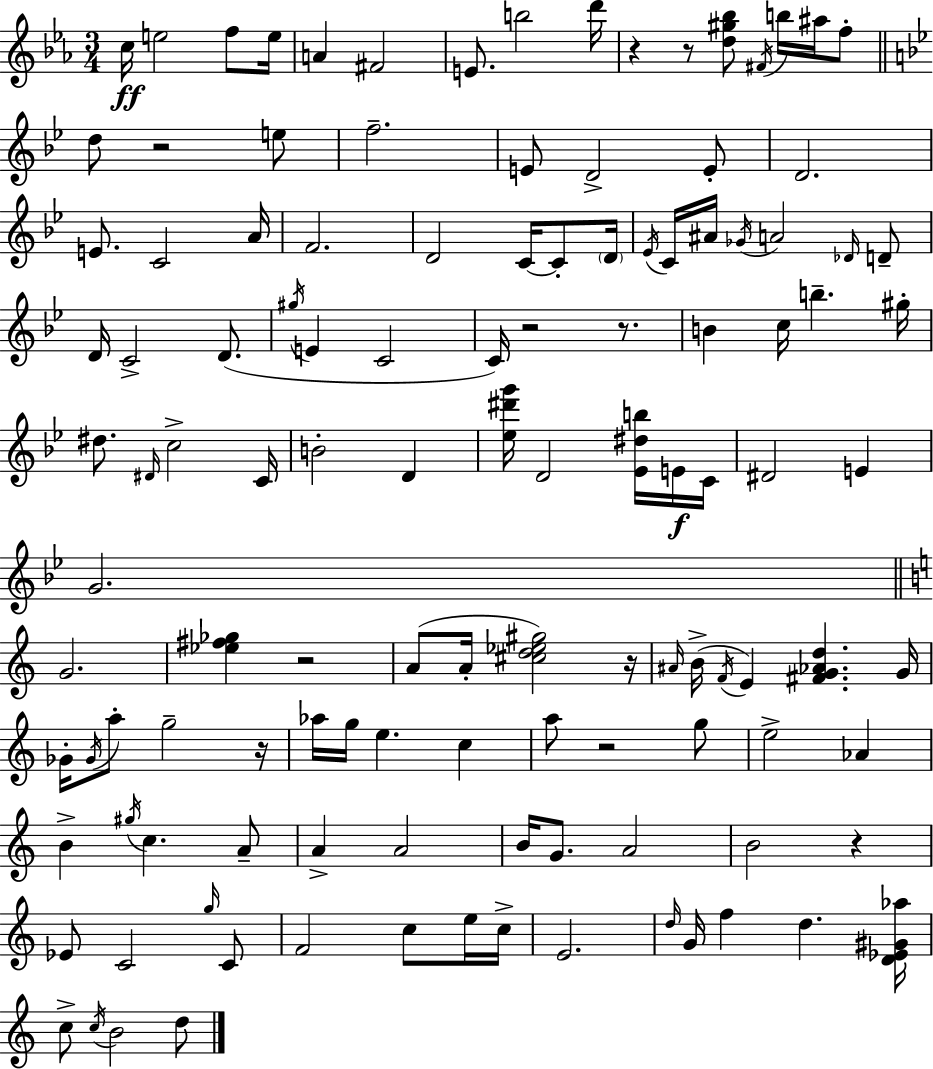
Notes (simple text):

C5/s E5/h F5/e E5/s A4/q F#4/h E4/e. B5/h D6/s R/q R/e [D5,G#5,Bb5]/e {F#4/s} B5/s A#5/s F5/e D5/e R/h E5/e F5/h. E4/e D4/h E4/e D4/h. E4/e. C4/h A4/s F4/h. D4/h C4/s C4/e D4/s {Eb4/s} C4/s A#4/s {Gb4/s} A4/h {Db4/s} D4/e D4/s C4/h D4/e. {G#5/s} E4/q C4/h C4/s R/h R/e. B4/q C5/s B5/q. G#5/s D#5/e. {D#4/s} C5/h C4/s B4/h D4/q [Eb5,D#6,G6]/s D4/h [Eb4,D#5,B5]/s E4/s C4/s D#4/h E4/q G4/h. G4/h. [Eb5,F#5,Gb5]/q R/h A4/e A4/s [C#5,D5,Eb5,G#5]/h R/s {A#4/s} B4/s {F4/s} E4/q [F#4,G4,Ab4,D5]/q. G4/s Gb4/s {Gb4/s} A5/e G5/h R/s Ab5/s G5/s E5/q. C5/q A5/e R/h G5/e E5/h Ab4/q B4/q {G#5/s} C5/q. A4/e A4/q A4/h B4/s G4/e. A4/h B4/h R/q Eb4/e C4/h {G5/s} C4/e F4/h C5/e E5/s C5/s E4/h. {D5/s} G4/s F5/q D5/q. [D4,Eb4,G#4,Ab5]/s C5/e {C5/s} B4/h D5/e